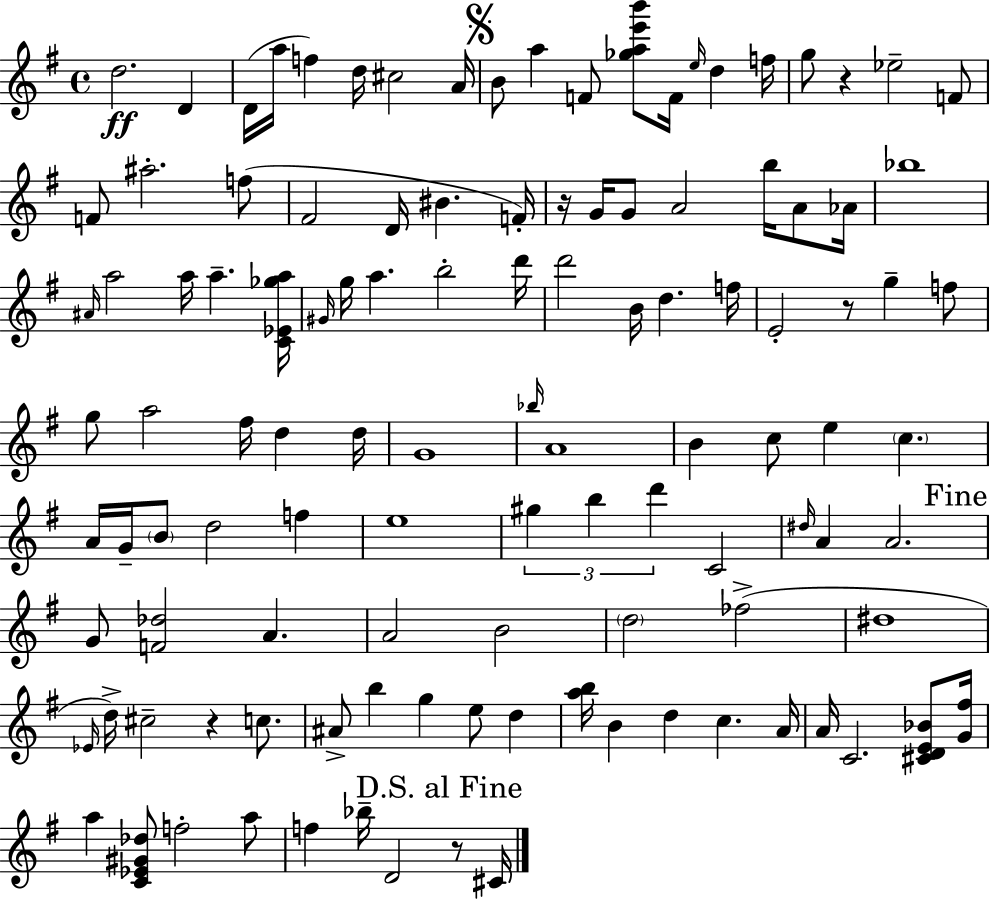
X:1
T:
M:C
L:1/8
K:G
!ff!d6 D2 | (D/2 a/2 =f2) d/2 ^c4 A/2 !segno!| B a2 =F [_gae'b'] =F/2 {e/2} d2 =f/2 | g z2 !tenuto!_e4 =F |
=F .^a6 (=f | F4 D/2 ^B3 .=F/2) | z/2 G/2 G A4 b/2 A _A/2 | _b8 |
{^A/2} =a4 =a/2 !tenuto!=a3 [C_E_g=a]/2 | {^G/2} =g/2 a3 .b4 d'/2 | d'4 B/2 d3 =f/2 | .E4 z !tenuto!g2 =f |
g a4 f/2 d2 d/2 | G8 | {_b/2} A8 | B2 c e2 c3 |
A/2 !tenuto!G/2 B d4 =f2 | e8 | (3^g2 b2 d'2 C4 | {^d/2} A2 A6 "^Fine"|
G [=F_d]4 A3 | A4 B4 | d4 (!accent!_f4 | ^d8 |
{_E/2} !accent!d/2) !tenuto!^c4 z2 =c3/2 | !accent!^A b2 g2 e d2 | [ab]/2 B2 d2 c3 A/2 | A/2 C6 [^CDE_B] [Gf]/2 |
a2 [C_E^G_d] .=f4 a | =f2 !tenuto!_b/2 D4 z ^C/2 "^D.S. al Fine"|]